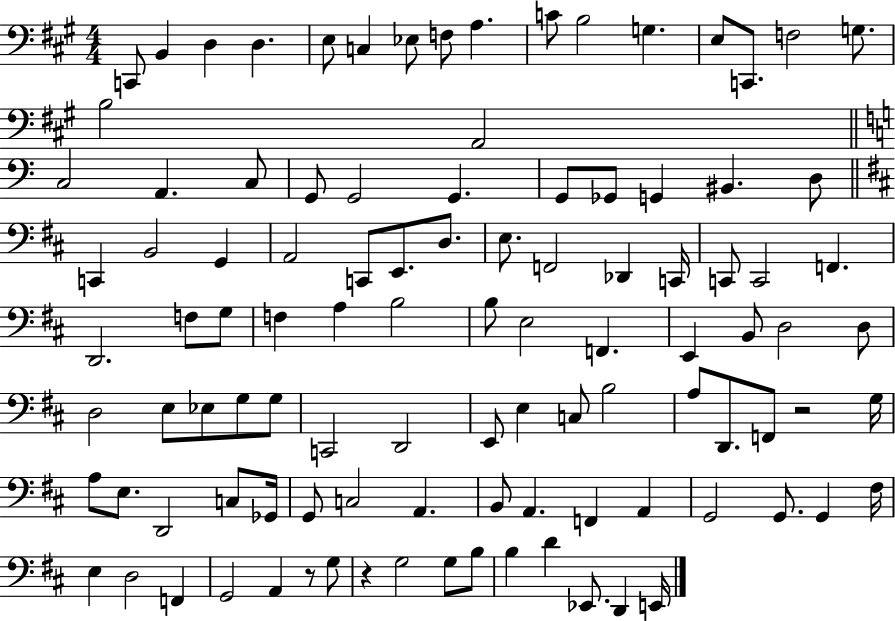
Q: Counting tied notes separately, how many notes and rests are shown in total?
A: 104